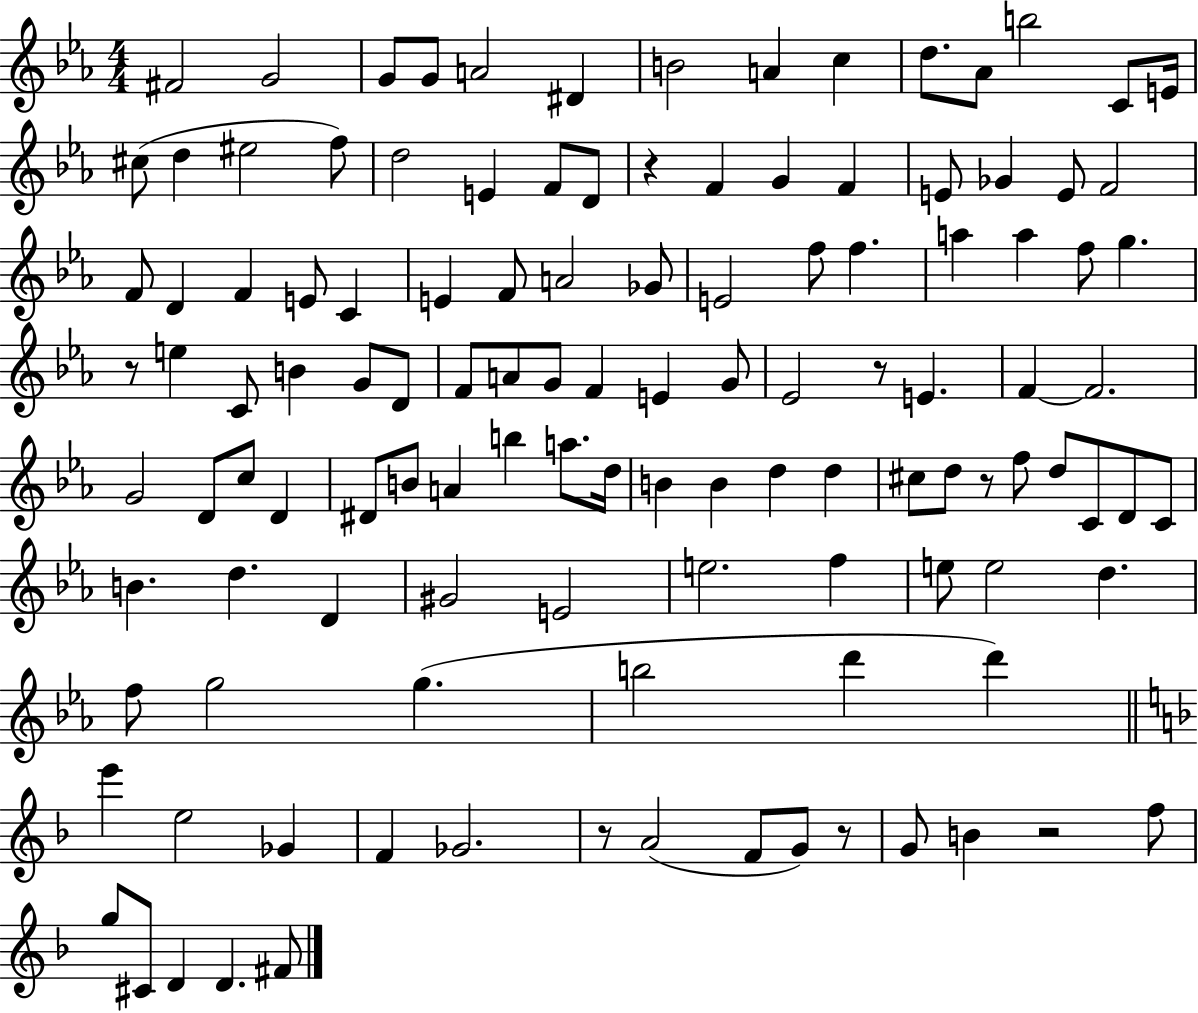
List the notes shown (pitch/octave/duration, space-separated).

F#4/h G4/h G4/e G4/e A4/h D#4/q B4/h A4/q C5/q D5/e. Ab4/e B5/h C4/e E4/s C#5/e D5/q E#5/h F5/e D5/h E4/q F4/e D4/e R/q F4/q G4/q F4/q E4/e Gb4/q E4/e F4/h F4/e D4/q F4/q E4/e C4/q E4/q F4/e A4/h Gb4/e E4/h F5/e F5/q. A5/q A5/q F5/e G5/q. R/e E5/q C4/e B4/q G4/e D4/e F4/e A4/e G4/e F4/q E4/q G4/e Eb4/h R/e E4/q. F4/q F4/h. G4/h D4/e C5/e D4/q D#4/e B4/e A4/q B5/q A5/e. D5/s B4/q B4/q D5/q D5/q C#5/e D5/e R/e F5/e D5/e C4/e D4/e C4/e B4/q. D5/q. D4/q G#4/h E4/h E5/h. F5/q E5/e E5/h D5/q. F5/e G5/h G5/q. B5/h D6/q D6/q E6/q E5/h Gb4/q F4/q Gb4/h. R/e A4/h F4/e G4/e R/e G4/e B4/q R/h F5/e G5/e C#4/e D4/q D4/q. F#4/e